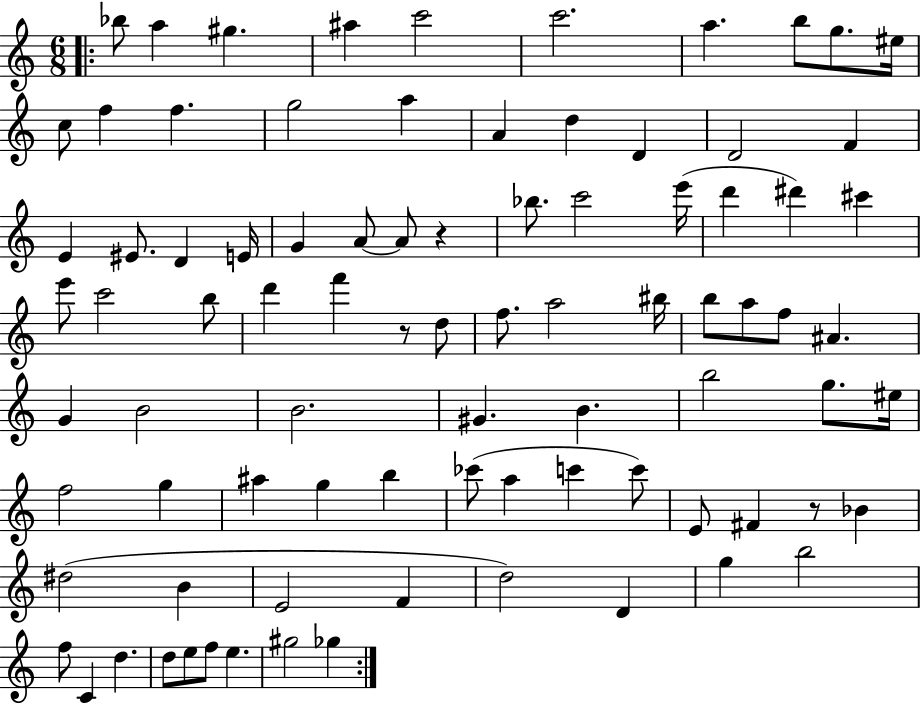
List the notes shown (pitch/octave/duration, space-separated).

Bb5/e A5/q G#5/q. A#5/q C6/h C6/h. A5/q. B5/e G5/e. E#5/s C5/e F5/q F5/q. G5/h A5/q A4/q D5/q D4/q D4/h F4/q E4/q E#4/e. D4/q E4/s G4/q A4/e A4/e R/q Bb5/e. C6/h E6/s D6/q D#6/q C#6/q E6/e C6/h B5/e D6/q F6/q R/e D5/e F5/e. A5/h B#5/s B5/e A5/e F5/e A#4/q. G4/q B4/h B4/h. G#4/q. B4/q. B5/h G5/e. E#5/s F5/h G5/q A#5/q G5/q B5/q Cb6/e A5/q C6/q C6/e E4/e F#4/q R/e Bb4/q D#5/h B4/q E4/h F4/q D5/h D4/q G5/q B5/h F5/e C4/q D5/q. D5/e E5/e F5/e E5/q. G#5/h Gb5/q